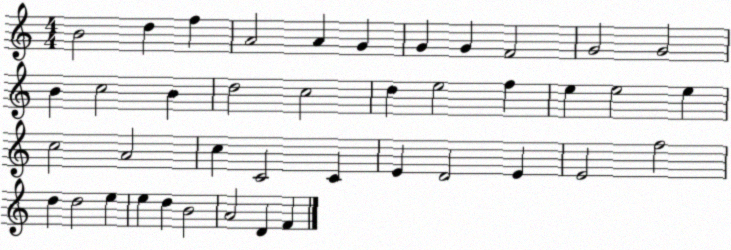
X:1
T:
M:4/4
L:1/8
K:C
B4 d2 f2 | A4 A2 G2 | G2 G2 F4 | G4 G4 |
B2 c4 B2 | d4 c4 | d2 e4 f2 | e2 e4 e2 |
c4 A4 | c2 C4 C2 | E2 D4 E2 | E4 f4 |
d2 d4 e2 | e2 d2 B4 | A4 D2 F2 |]